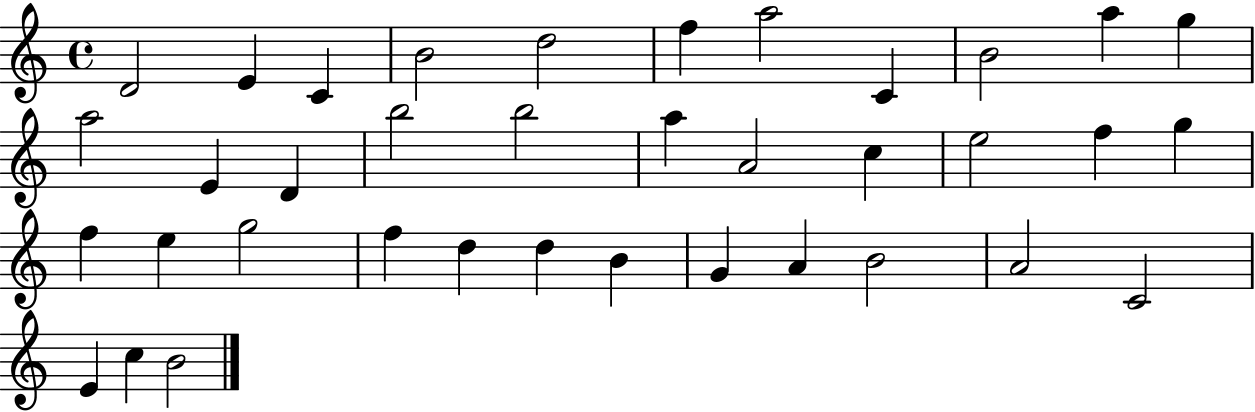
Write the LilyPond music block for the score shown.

{
  \clef treble
  \time 4/4
  \defaultTimeSignature
  \key c \major
  d'2 e'4 c'4 | b'2 d''2 | f''4 a''2 c'4 | b'2 a''4 g''4 | \break a''2 e'4 d'4 | b''2 b''2 | a''4 a'2 c''4 | e''2 f''4 g''4 | \break f''4 e''4 g''2 | f''4 d''4 d''4 b'4 | g'4 a'4 b'2 | a'2 c'2 | \break e'4 c''4 b'2 | \bar "|."
}